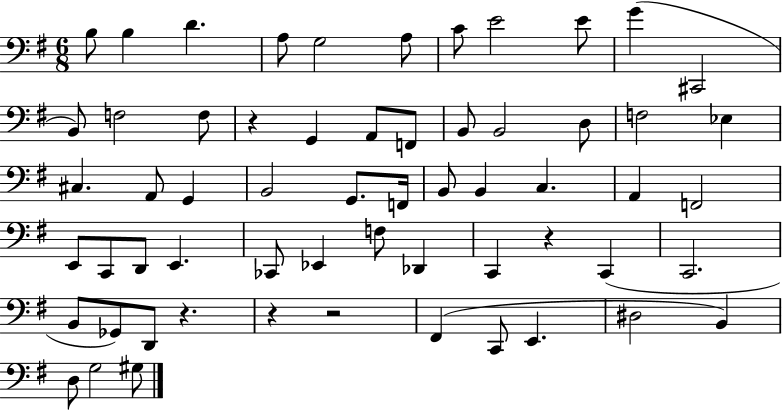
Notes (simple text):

B3/e B3/q D4/q. A3/e G3/h A3/e C4/e E4/h E4/e G4/q C#2/h B2/e F3/h F3/e R/q G2/q A2/e F2/e B2/e B2/h D3/e F3/h Eb3/q C#3/q. A2/e G2/q B2/h G2/e. F2/s B2/e B2/q C3/q. A2/q F2/h E2/e C2/e D2/e E2/q. Cb2/e Eb2/q F3/e Db2/q C2/q R/q C2/q C2/h. B2/e Gb2/e D2/e R/q. R/q R/h F#2/q C2/e E2/q. D#3/h B2/q D3/e G3/h G#3/e